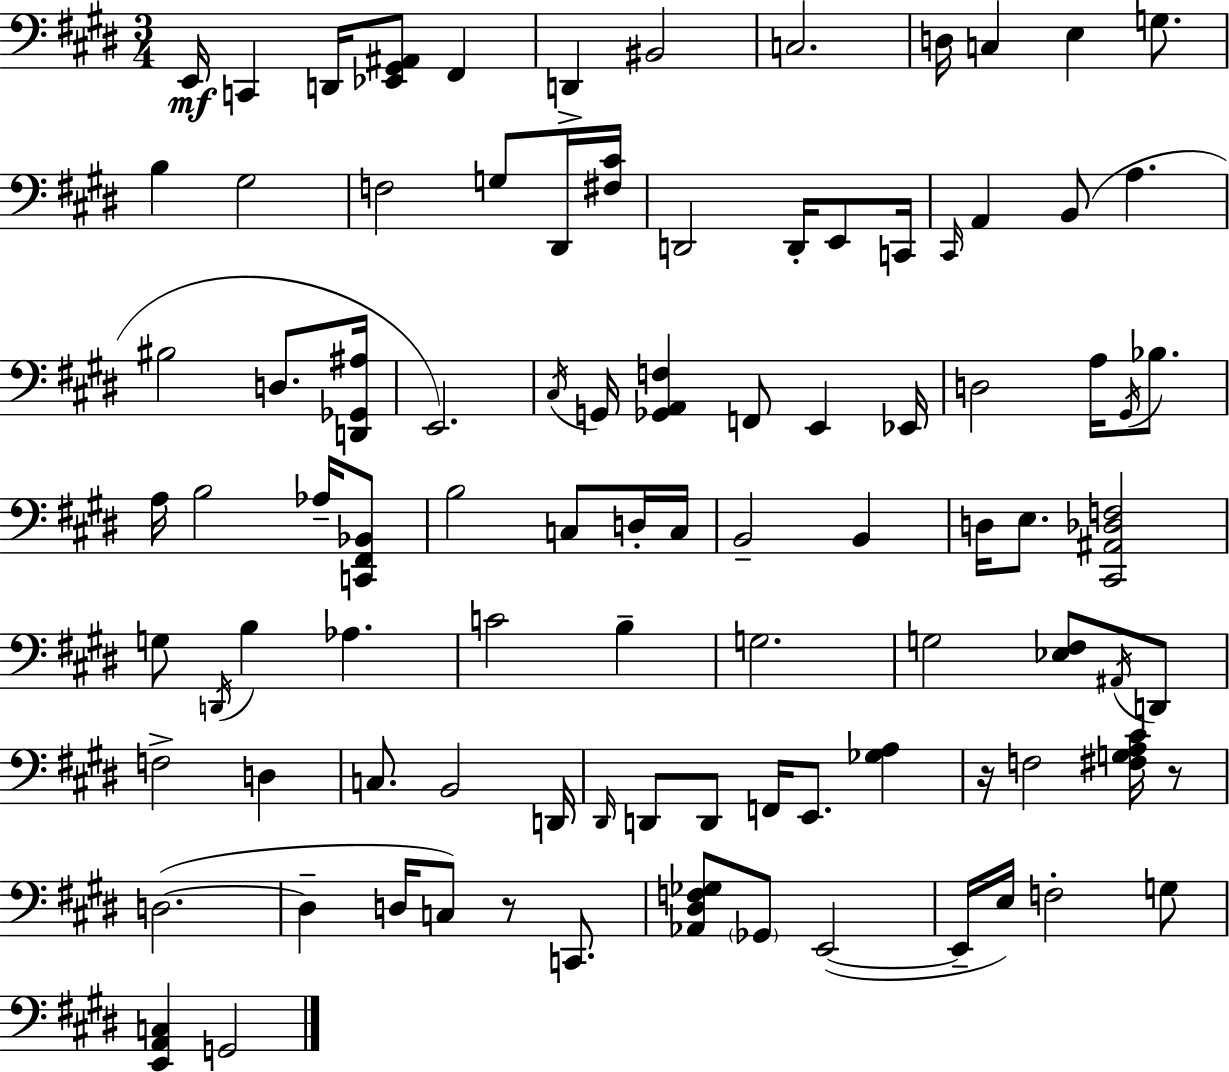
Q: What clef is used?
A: bass